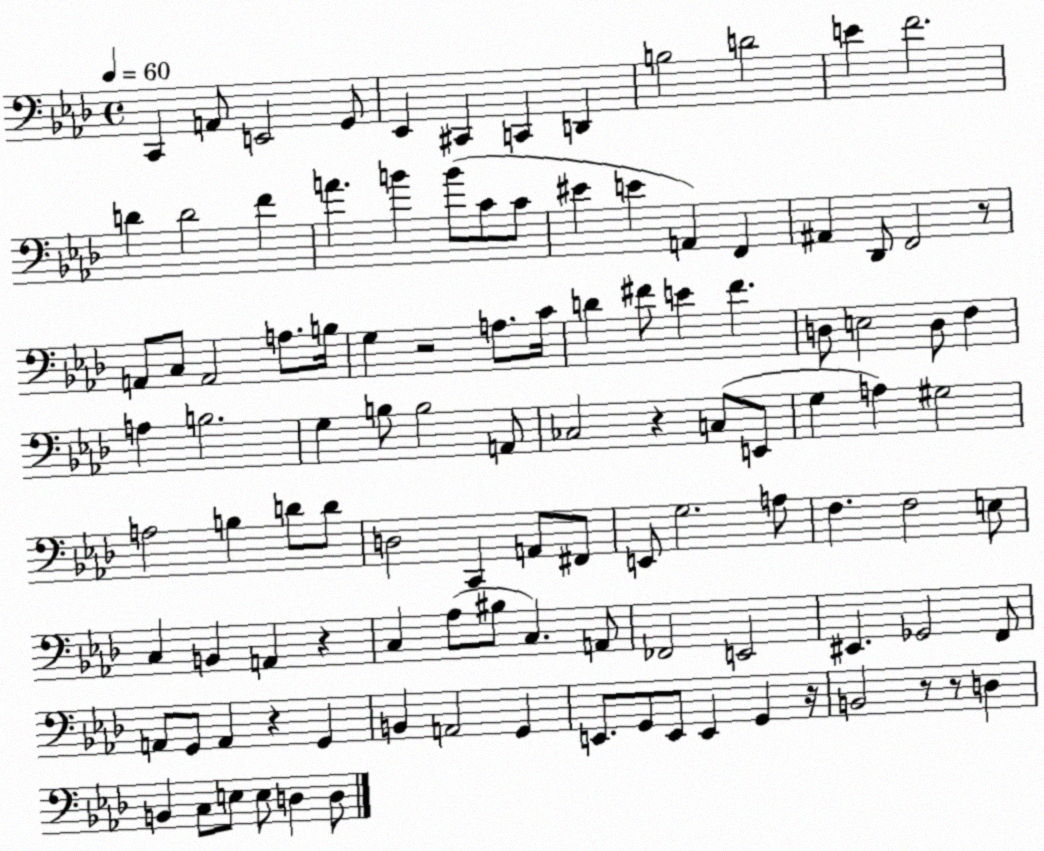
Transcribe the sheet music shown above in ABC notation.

X:1
T:
M:C
L:1/8
Q:1/4=60
K:Ab clef=bass
C,,2 =A,, =E,,4 G,, | E,,2 ^C,,2 =C,,2 =D,,2 | =B,4 =D4 | =E2 F6 |
=D2 =D4 F2 | =A3 =B2 (=B C C | ^E2 =E2 =A,,2) F,,2 | ^A,,2 D,, F,,4 z |
=A,, C, =A,,4 =A,3/2 =B,/2 | G,2 z4 =A,3/2 C/2 | =D2 ^F =E2 ^F3 | =D, =E,4 =D, F,2 |
=A,2 =B,6 | G,2 =B, =B,4 =A,, | _C,4 z2 (=C, =E,, | G,2 =A,2) ^G,4 |
=A,4 =B,2 =D =D | =D,4 C,,2 =A,, ^F,, | =E,, G,6 =A, | F,3 F,4 =E, |
C,2 =B,,2 =A,,2 z2 | C,2 (A, ^B, C,3) =A,, | _F,,4 =E,,4 | ^E,,3 _G,,4 F,, |
=A,, G,, =A,,2 z2 G,,2 | =B,,2 =A,,4 G,,2 | =E,,3/2 G,, =E,, =E,,2 G,,2 z/2 | =B,,4 z z =D,2 |
=B,,2 C, =E, =E, =D,2 =D, |]